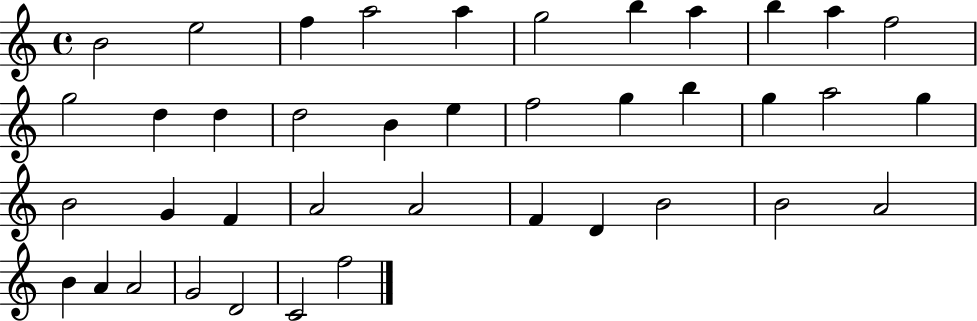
X:1
T:
M:C
L:1/8
K:C
B4 e4 | f2 a4 a2 | g4 b2 a2 | b2 a2 f4 |
g4 d2 d2 | d4 B2 e2 | f4 g2 b2 | g2 a4 g2 |
B4 G2 F2 | A4 A4 | F2 D2 B4 | B4 A4 |
B2 A2 A4 | G4 D4 | C4 f4 |]